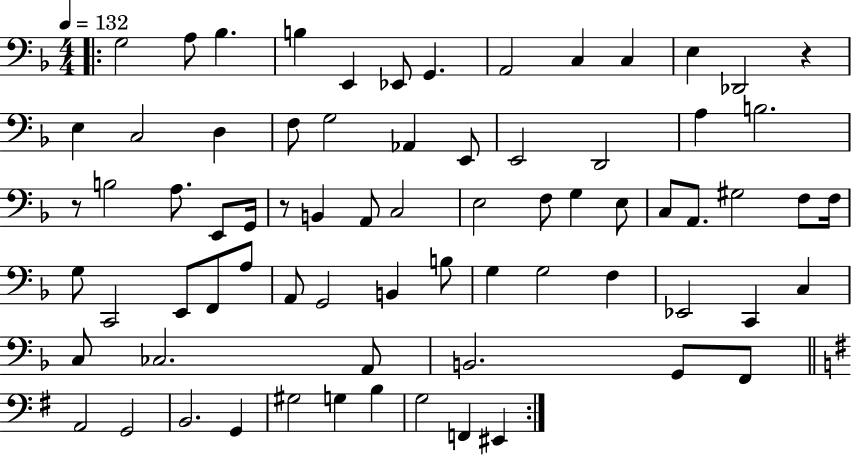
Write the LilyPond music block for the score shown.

{
  \clef bass
  \numericTimeSignature
  \time 4/4
  \key f \major
  \tempo 4 = 132
  \repeat volta 2 { \bar ".|:" g2 a8 bes4. | b4 e,4 ees,8 g,4. | a,2 c4 c4 | e4 des,2 r4 | \break e4 c2 d4 | f8 g2 aes,4 e,8 | e,2 d,2 | a4 b2. | \break r8 b2 a8. e,8 g,16 | r8 b,4 a,8 c2 | e2 f8 g4 e8 | c8 a,8. gis2 f8 f16 | \break g8 c,2 e,8 f,8 a8 | a,8 g,2 b,4 b8 | g4 g2 f4 | ees,2 c,4 c4 | \break c8 ces2. a,8 | b,2. g,8 f,8 | \bar "||" \break \key g \major a,2 g,2 | b,2. g,4 | gis2 g4 b4 | g2 f,4 eis,4 | \break }
}